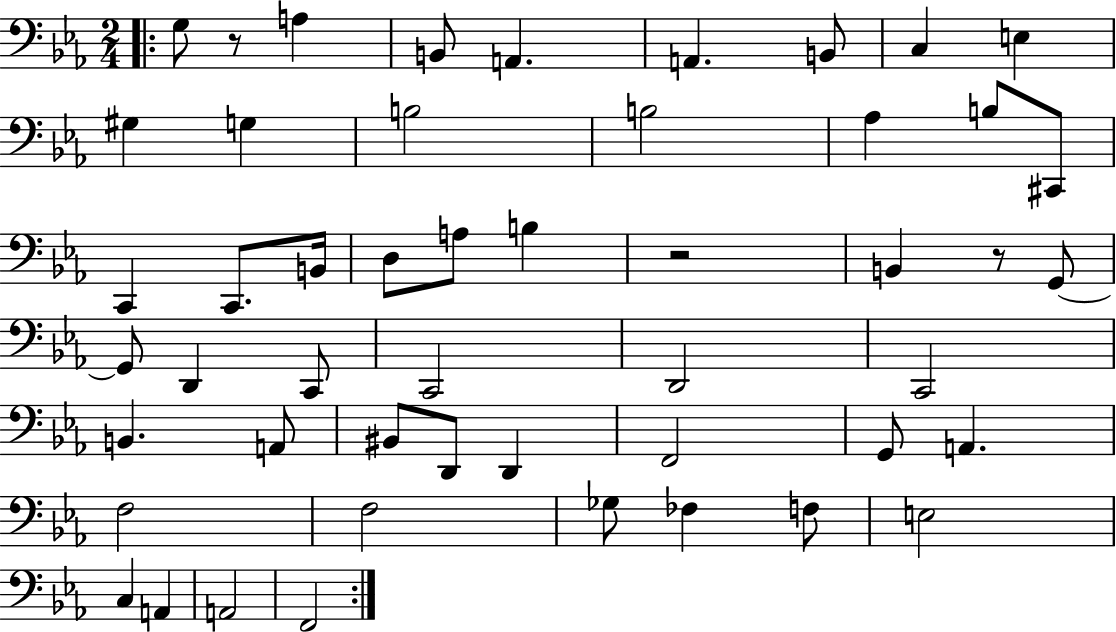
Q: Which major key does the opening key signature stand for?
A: Eb major